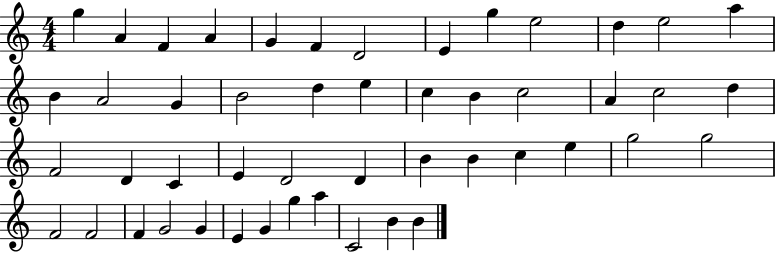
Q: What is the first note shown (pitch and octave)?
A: G5